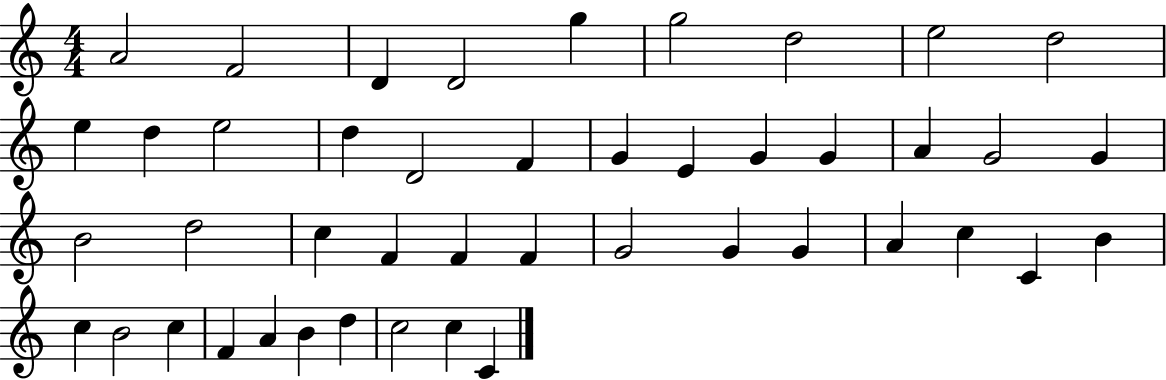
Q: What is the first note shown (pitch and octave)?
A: A4